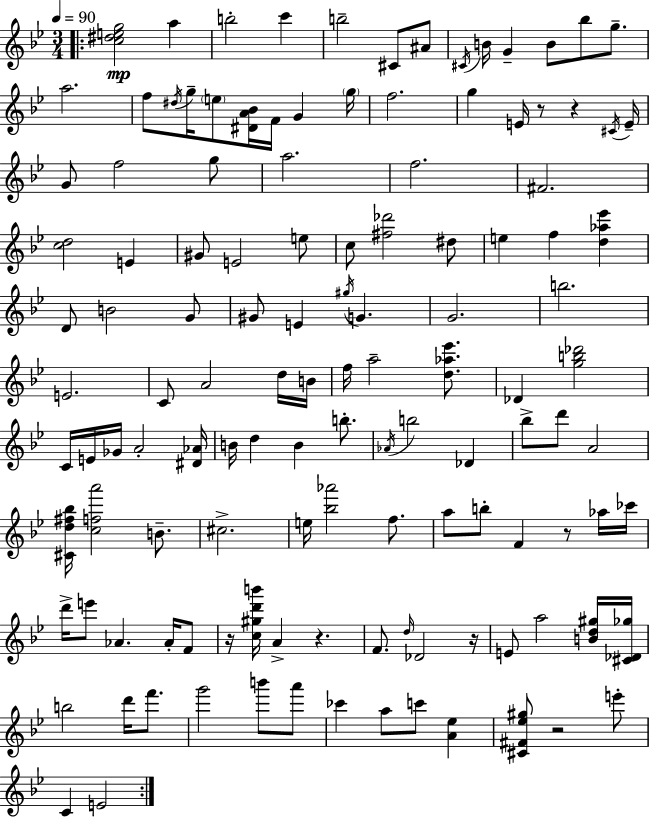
[C5,D#5,E5,G5]/h A5/q B5/h C6/q B5/h C#4/e A#4/e {C#4/s} B4/s G4/q B4/e Bb5/e G5/e. A5/h. F5/e {D#5/s} G5/s E5/e [D#4,A4,Bb4]/s F4/s G4/q G5/s F5/h. G5/q E4/s R/e R/q {C#4/s} E4/s G4/e F5/h G5/e A5/h. F5/h. F#4/h. [C5,D5]/h E4/q G#4/e E4/h E5/e C5/e [F#5,Db6]/h D#5/e E5/q F5/q [D5,Ab5,Eb6]/q D4/e B4/h G4/e G#4/e E4/q {G#5/s} G4/q. G4/h. B5/h. E4/h. C4/e A4/h D5/s B4/s F5/s A5/h [D5,Ab5,Eb6]/e. Db4/q [G5,B5,Db6]/h C4/s E4/s Gb4/s A4/h [D#4,Ab4]/s B4/s D5/q B4/q B5/e. {Ab4/s} B5/h Db4/q Bb5/e D6/e A4/h [C#4,D5,F#5,Bb5]/s [C5,F5,A6]/h B4/e. C#5/h. E5/s [Bb5,Ab6]/h F5/e. A5/e B5/e F4/q R/e Ab5/s Cb6/s D6/s E6/e Ab4/q. Ab4/s F4/e R/s [C5,G#5,D6,B6]/s A4/q R/q. F4/e. {D5/s} Db4/h R/s E4/e A5/h [B4,D5,G#5]/s [C#4,Db4,Gb5]/s B5/h D6/s F6/e. G6/h B6/e A6/e Cb6/q A5/e C6/e [A4,Eb5]/q [C#4,F#4,Eb5,G#5]/e R/h E6/e C4/q E4/h